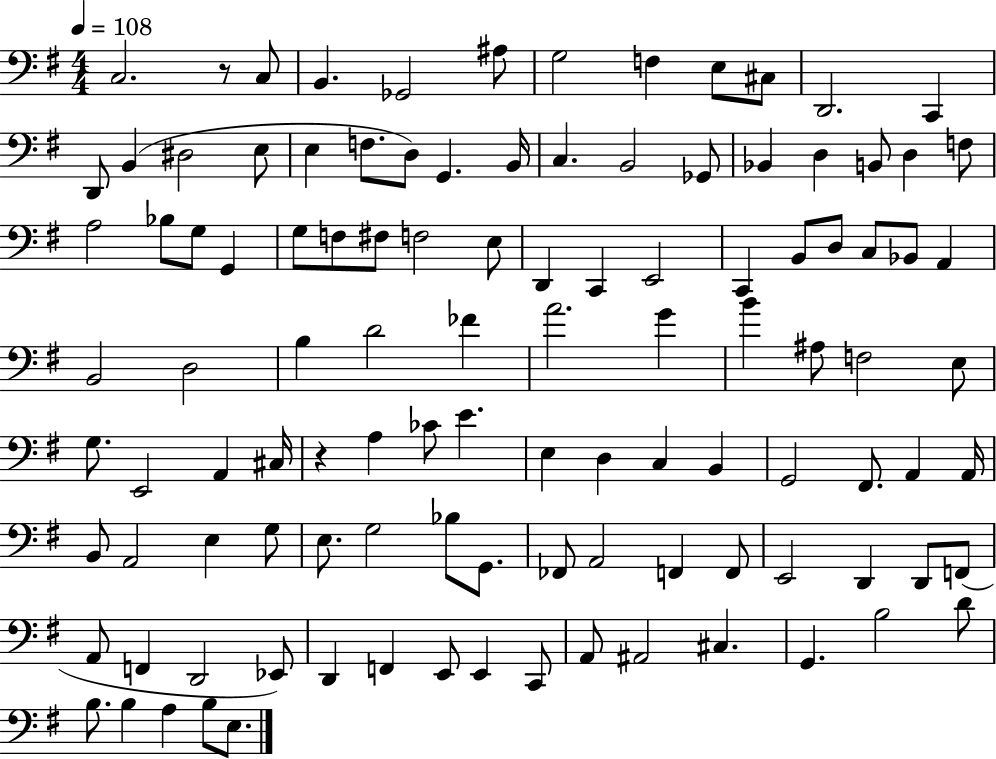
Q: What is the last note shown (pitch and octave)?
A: E3